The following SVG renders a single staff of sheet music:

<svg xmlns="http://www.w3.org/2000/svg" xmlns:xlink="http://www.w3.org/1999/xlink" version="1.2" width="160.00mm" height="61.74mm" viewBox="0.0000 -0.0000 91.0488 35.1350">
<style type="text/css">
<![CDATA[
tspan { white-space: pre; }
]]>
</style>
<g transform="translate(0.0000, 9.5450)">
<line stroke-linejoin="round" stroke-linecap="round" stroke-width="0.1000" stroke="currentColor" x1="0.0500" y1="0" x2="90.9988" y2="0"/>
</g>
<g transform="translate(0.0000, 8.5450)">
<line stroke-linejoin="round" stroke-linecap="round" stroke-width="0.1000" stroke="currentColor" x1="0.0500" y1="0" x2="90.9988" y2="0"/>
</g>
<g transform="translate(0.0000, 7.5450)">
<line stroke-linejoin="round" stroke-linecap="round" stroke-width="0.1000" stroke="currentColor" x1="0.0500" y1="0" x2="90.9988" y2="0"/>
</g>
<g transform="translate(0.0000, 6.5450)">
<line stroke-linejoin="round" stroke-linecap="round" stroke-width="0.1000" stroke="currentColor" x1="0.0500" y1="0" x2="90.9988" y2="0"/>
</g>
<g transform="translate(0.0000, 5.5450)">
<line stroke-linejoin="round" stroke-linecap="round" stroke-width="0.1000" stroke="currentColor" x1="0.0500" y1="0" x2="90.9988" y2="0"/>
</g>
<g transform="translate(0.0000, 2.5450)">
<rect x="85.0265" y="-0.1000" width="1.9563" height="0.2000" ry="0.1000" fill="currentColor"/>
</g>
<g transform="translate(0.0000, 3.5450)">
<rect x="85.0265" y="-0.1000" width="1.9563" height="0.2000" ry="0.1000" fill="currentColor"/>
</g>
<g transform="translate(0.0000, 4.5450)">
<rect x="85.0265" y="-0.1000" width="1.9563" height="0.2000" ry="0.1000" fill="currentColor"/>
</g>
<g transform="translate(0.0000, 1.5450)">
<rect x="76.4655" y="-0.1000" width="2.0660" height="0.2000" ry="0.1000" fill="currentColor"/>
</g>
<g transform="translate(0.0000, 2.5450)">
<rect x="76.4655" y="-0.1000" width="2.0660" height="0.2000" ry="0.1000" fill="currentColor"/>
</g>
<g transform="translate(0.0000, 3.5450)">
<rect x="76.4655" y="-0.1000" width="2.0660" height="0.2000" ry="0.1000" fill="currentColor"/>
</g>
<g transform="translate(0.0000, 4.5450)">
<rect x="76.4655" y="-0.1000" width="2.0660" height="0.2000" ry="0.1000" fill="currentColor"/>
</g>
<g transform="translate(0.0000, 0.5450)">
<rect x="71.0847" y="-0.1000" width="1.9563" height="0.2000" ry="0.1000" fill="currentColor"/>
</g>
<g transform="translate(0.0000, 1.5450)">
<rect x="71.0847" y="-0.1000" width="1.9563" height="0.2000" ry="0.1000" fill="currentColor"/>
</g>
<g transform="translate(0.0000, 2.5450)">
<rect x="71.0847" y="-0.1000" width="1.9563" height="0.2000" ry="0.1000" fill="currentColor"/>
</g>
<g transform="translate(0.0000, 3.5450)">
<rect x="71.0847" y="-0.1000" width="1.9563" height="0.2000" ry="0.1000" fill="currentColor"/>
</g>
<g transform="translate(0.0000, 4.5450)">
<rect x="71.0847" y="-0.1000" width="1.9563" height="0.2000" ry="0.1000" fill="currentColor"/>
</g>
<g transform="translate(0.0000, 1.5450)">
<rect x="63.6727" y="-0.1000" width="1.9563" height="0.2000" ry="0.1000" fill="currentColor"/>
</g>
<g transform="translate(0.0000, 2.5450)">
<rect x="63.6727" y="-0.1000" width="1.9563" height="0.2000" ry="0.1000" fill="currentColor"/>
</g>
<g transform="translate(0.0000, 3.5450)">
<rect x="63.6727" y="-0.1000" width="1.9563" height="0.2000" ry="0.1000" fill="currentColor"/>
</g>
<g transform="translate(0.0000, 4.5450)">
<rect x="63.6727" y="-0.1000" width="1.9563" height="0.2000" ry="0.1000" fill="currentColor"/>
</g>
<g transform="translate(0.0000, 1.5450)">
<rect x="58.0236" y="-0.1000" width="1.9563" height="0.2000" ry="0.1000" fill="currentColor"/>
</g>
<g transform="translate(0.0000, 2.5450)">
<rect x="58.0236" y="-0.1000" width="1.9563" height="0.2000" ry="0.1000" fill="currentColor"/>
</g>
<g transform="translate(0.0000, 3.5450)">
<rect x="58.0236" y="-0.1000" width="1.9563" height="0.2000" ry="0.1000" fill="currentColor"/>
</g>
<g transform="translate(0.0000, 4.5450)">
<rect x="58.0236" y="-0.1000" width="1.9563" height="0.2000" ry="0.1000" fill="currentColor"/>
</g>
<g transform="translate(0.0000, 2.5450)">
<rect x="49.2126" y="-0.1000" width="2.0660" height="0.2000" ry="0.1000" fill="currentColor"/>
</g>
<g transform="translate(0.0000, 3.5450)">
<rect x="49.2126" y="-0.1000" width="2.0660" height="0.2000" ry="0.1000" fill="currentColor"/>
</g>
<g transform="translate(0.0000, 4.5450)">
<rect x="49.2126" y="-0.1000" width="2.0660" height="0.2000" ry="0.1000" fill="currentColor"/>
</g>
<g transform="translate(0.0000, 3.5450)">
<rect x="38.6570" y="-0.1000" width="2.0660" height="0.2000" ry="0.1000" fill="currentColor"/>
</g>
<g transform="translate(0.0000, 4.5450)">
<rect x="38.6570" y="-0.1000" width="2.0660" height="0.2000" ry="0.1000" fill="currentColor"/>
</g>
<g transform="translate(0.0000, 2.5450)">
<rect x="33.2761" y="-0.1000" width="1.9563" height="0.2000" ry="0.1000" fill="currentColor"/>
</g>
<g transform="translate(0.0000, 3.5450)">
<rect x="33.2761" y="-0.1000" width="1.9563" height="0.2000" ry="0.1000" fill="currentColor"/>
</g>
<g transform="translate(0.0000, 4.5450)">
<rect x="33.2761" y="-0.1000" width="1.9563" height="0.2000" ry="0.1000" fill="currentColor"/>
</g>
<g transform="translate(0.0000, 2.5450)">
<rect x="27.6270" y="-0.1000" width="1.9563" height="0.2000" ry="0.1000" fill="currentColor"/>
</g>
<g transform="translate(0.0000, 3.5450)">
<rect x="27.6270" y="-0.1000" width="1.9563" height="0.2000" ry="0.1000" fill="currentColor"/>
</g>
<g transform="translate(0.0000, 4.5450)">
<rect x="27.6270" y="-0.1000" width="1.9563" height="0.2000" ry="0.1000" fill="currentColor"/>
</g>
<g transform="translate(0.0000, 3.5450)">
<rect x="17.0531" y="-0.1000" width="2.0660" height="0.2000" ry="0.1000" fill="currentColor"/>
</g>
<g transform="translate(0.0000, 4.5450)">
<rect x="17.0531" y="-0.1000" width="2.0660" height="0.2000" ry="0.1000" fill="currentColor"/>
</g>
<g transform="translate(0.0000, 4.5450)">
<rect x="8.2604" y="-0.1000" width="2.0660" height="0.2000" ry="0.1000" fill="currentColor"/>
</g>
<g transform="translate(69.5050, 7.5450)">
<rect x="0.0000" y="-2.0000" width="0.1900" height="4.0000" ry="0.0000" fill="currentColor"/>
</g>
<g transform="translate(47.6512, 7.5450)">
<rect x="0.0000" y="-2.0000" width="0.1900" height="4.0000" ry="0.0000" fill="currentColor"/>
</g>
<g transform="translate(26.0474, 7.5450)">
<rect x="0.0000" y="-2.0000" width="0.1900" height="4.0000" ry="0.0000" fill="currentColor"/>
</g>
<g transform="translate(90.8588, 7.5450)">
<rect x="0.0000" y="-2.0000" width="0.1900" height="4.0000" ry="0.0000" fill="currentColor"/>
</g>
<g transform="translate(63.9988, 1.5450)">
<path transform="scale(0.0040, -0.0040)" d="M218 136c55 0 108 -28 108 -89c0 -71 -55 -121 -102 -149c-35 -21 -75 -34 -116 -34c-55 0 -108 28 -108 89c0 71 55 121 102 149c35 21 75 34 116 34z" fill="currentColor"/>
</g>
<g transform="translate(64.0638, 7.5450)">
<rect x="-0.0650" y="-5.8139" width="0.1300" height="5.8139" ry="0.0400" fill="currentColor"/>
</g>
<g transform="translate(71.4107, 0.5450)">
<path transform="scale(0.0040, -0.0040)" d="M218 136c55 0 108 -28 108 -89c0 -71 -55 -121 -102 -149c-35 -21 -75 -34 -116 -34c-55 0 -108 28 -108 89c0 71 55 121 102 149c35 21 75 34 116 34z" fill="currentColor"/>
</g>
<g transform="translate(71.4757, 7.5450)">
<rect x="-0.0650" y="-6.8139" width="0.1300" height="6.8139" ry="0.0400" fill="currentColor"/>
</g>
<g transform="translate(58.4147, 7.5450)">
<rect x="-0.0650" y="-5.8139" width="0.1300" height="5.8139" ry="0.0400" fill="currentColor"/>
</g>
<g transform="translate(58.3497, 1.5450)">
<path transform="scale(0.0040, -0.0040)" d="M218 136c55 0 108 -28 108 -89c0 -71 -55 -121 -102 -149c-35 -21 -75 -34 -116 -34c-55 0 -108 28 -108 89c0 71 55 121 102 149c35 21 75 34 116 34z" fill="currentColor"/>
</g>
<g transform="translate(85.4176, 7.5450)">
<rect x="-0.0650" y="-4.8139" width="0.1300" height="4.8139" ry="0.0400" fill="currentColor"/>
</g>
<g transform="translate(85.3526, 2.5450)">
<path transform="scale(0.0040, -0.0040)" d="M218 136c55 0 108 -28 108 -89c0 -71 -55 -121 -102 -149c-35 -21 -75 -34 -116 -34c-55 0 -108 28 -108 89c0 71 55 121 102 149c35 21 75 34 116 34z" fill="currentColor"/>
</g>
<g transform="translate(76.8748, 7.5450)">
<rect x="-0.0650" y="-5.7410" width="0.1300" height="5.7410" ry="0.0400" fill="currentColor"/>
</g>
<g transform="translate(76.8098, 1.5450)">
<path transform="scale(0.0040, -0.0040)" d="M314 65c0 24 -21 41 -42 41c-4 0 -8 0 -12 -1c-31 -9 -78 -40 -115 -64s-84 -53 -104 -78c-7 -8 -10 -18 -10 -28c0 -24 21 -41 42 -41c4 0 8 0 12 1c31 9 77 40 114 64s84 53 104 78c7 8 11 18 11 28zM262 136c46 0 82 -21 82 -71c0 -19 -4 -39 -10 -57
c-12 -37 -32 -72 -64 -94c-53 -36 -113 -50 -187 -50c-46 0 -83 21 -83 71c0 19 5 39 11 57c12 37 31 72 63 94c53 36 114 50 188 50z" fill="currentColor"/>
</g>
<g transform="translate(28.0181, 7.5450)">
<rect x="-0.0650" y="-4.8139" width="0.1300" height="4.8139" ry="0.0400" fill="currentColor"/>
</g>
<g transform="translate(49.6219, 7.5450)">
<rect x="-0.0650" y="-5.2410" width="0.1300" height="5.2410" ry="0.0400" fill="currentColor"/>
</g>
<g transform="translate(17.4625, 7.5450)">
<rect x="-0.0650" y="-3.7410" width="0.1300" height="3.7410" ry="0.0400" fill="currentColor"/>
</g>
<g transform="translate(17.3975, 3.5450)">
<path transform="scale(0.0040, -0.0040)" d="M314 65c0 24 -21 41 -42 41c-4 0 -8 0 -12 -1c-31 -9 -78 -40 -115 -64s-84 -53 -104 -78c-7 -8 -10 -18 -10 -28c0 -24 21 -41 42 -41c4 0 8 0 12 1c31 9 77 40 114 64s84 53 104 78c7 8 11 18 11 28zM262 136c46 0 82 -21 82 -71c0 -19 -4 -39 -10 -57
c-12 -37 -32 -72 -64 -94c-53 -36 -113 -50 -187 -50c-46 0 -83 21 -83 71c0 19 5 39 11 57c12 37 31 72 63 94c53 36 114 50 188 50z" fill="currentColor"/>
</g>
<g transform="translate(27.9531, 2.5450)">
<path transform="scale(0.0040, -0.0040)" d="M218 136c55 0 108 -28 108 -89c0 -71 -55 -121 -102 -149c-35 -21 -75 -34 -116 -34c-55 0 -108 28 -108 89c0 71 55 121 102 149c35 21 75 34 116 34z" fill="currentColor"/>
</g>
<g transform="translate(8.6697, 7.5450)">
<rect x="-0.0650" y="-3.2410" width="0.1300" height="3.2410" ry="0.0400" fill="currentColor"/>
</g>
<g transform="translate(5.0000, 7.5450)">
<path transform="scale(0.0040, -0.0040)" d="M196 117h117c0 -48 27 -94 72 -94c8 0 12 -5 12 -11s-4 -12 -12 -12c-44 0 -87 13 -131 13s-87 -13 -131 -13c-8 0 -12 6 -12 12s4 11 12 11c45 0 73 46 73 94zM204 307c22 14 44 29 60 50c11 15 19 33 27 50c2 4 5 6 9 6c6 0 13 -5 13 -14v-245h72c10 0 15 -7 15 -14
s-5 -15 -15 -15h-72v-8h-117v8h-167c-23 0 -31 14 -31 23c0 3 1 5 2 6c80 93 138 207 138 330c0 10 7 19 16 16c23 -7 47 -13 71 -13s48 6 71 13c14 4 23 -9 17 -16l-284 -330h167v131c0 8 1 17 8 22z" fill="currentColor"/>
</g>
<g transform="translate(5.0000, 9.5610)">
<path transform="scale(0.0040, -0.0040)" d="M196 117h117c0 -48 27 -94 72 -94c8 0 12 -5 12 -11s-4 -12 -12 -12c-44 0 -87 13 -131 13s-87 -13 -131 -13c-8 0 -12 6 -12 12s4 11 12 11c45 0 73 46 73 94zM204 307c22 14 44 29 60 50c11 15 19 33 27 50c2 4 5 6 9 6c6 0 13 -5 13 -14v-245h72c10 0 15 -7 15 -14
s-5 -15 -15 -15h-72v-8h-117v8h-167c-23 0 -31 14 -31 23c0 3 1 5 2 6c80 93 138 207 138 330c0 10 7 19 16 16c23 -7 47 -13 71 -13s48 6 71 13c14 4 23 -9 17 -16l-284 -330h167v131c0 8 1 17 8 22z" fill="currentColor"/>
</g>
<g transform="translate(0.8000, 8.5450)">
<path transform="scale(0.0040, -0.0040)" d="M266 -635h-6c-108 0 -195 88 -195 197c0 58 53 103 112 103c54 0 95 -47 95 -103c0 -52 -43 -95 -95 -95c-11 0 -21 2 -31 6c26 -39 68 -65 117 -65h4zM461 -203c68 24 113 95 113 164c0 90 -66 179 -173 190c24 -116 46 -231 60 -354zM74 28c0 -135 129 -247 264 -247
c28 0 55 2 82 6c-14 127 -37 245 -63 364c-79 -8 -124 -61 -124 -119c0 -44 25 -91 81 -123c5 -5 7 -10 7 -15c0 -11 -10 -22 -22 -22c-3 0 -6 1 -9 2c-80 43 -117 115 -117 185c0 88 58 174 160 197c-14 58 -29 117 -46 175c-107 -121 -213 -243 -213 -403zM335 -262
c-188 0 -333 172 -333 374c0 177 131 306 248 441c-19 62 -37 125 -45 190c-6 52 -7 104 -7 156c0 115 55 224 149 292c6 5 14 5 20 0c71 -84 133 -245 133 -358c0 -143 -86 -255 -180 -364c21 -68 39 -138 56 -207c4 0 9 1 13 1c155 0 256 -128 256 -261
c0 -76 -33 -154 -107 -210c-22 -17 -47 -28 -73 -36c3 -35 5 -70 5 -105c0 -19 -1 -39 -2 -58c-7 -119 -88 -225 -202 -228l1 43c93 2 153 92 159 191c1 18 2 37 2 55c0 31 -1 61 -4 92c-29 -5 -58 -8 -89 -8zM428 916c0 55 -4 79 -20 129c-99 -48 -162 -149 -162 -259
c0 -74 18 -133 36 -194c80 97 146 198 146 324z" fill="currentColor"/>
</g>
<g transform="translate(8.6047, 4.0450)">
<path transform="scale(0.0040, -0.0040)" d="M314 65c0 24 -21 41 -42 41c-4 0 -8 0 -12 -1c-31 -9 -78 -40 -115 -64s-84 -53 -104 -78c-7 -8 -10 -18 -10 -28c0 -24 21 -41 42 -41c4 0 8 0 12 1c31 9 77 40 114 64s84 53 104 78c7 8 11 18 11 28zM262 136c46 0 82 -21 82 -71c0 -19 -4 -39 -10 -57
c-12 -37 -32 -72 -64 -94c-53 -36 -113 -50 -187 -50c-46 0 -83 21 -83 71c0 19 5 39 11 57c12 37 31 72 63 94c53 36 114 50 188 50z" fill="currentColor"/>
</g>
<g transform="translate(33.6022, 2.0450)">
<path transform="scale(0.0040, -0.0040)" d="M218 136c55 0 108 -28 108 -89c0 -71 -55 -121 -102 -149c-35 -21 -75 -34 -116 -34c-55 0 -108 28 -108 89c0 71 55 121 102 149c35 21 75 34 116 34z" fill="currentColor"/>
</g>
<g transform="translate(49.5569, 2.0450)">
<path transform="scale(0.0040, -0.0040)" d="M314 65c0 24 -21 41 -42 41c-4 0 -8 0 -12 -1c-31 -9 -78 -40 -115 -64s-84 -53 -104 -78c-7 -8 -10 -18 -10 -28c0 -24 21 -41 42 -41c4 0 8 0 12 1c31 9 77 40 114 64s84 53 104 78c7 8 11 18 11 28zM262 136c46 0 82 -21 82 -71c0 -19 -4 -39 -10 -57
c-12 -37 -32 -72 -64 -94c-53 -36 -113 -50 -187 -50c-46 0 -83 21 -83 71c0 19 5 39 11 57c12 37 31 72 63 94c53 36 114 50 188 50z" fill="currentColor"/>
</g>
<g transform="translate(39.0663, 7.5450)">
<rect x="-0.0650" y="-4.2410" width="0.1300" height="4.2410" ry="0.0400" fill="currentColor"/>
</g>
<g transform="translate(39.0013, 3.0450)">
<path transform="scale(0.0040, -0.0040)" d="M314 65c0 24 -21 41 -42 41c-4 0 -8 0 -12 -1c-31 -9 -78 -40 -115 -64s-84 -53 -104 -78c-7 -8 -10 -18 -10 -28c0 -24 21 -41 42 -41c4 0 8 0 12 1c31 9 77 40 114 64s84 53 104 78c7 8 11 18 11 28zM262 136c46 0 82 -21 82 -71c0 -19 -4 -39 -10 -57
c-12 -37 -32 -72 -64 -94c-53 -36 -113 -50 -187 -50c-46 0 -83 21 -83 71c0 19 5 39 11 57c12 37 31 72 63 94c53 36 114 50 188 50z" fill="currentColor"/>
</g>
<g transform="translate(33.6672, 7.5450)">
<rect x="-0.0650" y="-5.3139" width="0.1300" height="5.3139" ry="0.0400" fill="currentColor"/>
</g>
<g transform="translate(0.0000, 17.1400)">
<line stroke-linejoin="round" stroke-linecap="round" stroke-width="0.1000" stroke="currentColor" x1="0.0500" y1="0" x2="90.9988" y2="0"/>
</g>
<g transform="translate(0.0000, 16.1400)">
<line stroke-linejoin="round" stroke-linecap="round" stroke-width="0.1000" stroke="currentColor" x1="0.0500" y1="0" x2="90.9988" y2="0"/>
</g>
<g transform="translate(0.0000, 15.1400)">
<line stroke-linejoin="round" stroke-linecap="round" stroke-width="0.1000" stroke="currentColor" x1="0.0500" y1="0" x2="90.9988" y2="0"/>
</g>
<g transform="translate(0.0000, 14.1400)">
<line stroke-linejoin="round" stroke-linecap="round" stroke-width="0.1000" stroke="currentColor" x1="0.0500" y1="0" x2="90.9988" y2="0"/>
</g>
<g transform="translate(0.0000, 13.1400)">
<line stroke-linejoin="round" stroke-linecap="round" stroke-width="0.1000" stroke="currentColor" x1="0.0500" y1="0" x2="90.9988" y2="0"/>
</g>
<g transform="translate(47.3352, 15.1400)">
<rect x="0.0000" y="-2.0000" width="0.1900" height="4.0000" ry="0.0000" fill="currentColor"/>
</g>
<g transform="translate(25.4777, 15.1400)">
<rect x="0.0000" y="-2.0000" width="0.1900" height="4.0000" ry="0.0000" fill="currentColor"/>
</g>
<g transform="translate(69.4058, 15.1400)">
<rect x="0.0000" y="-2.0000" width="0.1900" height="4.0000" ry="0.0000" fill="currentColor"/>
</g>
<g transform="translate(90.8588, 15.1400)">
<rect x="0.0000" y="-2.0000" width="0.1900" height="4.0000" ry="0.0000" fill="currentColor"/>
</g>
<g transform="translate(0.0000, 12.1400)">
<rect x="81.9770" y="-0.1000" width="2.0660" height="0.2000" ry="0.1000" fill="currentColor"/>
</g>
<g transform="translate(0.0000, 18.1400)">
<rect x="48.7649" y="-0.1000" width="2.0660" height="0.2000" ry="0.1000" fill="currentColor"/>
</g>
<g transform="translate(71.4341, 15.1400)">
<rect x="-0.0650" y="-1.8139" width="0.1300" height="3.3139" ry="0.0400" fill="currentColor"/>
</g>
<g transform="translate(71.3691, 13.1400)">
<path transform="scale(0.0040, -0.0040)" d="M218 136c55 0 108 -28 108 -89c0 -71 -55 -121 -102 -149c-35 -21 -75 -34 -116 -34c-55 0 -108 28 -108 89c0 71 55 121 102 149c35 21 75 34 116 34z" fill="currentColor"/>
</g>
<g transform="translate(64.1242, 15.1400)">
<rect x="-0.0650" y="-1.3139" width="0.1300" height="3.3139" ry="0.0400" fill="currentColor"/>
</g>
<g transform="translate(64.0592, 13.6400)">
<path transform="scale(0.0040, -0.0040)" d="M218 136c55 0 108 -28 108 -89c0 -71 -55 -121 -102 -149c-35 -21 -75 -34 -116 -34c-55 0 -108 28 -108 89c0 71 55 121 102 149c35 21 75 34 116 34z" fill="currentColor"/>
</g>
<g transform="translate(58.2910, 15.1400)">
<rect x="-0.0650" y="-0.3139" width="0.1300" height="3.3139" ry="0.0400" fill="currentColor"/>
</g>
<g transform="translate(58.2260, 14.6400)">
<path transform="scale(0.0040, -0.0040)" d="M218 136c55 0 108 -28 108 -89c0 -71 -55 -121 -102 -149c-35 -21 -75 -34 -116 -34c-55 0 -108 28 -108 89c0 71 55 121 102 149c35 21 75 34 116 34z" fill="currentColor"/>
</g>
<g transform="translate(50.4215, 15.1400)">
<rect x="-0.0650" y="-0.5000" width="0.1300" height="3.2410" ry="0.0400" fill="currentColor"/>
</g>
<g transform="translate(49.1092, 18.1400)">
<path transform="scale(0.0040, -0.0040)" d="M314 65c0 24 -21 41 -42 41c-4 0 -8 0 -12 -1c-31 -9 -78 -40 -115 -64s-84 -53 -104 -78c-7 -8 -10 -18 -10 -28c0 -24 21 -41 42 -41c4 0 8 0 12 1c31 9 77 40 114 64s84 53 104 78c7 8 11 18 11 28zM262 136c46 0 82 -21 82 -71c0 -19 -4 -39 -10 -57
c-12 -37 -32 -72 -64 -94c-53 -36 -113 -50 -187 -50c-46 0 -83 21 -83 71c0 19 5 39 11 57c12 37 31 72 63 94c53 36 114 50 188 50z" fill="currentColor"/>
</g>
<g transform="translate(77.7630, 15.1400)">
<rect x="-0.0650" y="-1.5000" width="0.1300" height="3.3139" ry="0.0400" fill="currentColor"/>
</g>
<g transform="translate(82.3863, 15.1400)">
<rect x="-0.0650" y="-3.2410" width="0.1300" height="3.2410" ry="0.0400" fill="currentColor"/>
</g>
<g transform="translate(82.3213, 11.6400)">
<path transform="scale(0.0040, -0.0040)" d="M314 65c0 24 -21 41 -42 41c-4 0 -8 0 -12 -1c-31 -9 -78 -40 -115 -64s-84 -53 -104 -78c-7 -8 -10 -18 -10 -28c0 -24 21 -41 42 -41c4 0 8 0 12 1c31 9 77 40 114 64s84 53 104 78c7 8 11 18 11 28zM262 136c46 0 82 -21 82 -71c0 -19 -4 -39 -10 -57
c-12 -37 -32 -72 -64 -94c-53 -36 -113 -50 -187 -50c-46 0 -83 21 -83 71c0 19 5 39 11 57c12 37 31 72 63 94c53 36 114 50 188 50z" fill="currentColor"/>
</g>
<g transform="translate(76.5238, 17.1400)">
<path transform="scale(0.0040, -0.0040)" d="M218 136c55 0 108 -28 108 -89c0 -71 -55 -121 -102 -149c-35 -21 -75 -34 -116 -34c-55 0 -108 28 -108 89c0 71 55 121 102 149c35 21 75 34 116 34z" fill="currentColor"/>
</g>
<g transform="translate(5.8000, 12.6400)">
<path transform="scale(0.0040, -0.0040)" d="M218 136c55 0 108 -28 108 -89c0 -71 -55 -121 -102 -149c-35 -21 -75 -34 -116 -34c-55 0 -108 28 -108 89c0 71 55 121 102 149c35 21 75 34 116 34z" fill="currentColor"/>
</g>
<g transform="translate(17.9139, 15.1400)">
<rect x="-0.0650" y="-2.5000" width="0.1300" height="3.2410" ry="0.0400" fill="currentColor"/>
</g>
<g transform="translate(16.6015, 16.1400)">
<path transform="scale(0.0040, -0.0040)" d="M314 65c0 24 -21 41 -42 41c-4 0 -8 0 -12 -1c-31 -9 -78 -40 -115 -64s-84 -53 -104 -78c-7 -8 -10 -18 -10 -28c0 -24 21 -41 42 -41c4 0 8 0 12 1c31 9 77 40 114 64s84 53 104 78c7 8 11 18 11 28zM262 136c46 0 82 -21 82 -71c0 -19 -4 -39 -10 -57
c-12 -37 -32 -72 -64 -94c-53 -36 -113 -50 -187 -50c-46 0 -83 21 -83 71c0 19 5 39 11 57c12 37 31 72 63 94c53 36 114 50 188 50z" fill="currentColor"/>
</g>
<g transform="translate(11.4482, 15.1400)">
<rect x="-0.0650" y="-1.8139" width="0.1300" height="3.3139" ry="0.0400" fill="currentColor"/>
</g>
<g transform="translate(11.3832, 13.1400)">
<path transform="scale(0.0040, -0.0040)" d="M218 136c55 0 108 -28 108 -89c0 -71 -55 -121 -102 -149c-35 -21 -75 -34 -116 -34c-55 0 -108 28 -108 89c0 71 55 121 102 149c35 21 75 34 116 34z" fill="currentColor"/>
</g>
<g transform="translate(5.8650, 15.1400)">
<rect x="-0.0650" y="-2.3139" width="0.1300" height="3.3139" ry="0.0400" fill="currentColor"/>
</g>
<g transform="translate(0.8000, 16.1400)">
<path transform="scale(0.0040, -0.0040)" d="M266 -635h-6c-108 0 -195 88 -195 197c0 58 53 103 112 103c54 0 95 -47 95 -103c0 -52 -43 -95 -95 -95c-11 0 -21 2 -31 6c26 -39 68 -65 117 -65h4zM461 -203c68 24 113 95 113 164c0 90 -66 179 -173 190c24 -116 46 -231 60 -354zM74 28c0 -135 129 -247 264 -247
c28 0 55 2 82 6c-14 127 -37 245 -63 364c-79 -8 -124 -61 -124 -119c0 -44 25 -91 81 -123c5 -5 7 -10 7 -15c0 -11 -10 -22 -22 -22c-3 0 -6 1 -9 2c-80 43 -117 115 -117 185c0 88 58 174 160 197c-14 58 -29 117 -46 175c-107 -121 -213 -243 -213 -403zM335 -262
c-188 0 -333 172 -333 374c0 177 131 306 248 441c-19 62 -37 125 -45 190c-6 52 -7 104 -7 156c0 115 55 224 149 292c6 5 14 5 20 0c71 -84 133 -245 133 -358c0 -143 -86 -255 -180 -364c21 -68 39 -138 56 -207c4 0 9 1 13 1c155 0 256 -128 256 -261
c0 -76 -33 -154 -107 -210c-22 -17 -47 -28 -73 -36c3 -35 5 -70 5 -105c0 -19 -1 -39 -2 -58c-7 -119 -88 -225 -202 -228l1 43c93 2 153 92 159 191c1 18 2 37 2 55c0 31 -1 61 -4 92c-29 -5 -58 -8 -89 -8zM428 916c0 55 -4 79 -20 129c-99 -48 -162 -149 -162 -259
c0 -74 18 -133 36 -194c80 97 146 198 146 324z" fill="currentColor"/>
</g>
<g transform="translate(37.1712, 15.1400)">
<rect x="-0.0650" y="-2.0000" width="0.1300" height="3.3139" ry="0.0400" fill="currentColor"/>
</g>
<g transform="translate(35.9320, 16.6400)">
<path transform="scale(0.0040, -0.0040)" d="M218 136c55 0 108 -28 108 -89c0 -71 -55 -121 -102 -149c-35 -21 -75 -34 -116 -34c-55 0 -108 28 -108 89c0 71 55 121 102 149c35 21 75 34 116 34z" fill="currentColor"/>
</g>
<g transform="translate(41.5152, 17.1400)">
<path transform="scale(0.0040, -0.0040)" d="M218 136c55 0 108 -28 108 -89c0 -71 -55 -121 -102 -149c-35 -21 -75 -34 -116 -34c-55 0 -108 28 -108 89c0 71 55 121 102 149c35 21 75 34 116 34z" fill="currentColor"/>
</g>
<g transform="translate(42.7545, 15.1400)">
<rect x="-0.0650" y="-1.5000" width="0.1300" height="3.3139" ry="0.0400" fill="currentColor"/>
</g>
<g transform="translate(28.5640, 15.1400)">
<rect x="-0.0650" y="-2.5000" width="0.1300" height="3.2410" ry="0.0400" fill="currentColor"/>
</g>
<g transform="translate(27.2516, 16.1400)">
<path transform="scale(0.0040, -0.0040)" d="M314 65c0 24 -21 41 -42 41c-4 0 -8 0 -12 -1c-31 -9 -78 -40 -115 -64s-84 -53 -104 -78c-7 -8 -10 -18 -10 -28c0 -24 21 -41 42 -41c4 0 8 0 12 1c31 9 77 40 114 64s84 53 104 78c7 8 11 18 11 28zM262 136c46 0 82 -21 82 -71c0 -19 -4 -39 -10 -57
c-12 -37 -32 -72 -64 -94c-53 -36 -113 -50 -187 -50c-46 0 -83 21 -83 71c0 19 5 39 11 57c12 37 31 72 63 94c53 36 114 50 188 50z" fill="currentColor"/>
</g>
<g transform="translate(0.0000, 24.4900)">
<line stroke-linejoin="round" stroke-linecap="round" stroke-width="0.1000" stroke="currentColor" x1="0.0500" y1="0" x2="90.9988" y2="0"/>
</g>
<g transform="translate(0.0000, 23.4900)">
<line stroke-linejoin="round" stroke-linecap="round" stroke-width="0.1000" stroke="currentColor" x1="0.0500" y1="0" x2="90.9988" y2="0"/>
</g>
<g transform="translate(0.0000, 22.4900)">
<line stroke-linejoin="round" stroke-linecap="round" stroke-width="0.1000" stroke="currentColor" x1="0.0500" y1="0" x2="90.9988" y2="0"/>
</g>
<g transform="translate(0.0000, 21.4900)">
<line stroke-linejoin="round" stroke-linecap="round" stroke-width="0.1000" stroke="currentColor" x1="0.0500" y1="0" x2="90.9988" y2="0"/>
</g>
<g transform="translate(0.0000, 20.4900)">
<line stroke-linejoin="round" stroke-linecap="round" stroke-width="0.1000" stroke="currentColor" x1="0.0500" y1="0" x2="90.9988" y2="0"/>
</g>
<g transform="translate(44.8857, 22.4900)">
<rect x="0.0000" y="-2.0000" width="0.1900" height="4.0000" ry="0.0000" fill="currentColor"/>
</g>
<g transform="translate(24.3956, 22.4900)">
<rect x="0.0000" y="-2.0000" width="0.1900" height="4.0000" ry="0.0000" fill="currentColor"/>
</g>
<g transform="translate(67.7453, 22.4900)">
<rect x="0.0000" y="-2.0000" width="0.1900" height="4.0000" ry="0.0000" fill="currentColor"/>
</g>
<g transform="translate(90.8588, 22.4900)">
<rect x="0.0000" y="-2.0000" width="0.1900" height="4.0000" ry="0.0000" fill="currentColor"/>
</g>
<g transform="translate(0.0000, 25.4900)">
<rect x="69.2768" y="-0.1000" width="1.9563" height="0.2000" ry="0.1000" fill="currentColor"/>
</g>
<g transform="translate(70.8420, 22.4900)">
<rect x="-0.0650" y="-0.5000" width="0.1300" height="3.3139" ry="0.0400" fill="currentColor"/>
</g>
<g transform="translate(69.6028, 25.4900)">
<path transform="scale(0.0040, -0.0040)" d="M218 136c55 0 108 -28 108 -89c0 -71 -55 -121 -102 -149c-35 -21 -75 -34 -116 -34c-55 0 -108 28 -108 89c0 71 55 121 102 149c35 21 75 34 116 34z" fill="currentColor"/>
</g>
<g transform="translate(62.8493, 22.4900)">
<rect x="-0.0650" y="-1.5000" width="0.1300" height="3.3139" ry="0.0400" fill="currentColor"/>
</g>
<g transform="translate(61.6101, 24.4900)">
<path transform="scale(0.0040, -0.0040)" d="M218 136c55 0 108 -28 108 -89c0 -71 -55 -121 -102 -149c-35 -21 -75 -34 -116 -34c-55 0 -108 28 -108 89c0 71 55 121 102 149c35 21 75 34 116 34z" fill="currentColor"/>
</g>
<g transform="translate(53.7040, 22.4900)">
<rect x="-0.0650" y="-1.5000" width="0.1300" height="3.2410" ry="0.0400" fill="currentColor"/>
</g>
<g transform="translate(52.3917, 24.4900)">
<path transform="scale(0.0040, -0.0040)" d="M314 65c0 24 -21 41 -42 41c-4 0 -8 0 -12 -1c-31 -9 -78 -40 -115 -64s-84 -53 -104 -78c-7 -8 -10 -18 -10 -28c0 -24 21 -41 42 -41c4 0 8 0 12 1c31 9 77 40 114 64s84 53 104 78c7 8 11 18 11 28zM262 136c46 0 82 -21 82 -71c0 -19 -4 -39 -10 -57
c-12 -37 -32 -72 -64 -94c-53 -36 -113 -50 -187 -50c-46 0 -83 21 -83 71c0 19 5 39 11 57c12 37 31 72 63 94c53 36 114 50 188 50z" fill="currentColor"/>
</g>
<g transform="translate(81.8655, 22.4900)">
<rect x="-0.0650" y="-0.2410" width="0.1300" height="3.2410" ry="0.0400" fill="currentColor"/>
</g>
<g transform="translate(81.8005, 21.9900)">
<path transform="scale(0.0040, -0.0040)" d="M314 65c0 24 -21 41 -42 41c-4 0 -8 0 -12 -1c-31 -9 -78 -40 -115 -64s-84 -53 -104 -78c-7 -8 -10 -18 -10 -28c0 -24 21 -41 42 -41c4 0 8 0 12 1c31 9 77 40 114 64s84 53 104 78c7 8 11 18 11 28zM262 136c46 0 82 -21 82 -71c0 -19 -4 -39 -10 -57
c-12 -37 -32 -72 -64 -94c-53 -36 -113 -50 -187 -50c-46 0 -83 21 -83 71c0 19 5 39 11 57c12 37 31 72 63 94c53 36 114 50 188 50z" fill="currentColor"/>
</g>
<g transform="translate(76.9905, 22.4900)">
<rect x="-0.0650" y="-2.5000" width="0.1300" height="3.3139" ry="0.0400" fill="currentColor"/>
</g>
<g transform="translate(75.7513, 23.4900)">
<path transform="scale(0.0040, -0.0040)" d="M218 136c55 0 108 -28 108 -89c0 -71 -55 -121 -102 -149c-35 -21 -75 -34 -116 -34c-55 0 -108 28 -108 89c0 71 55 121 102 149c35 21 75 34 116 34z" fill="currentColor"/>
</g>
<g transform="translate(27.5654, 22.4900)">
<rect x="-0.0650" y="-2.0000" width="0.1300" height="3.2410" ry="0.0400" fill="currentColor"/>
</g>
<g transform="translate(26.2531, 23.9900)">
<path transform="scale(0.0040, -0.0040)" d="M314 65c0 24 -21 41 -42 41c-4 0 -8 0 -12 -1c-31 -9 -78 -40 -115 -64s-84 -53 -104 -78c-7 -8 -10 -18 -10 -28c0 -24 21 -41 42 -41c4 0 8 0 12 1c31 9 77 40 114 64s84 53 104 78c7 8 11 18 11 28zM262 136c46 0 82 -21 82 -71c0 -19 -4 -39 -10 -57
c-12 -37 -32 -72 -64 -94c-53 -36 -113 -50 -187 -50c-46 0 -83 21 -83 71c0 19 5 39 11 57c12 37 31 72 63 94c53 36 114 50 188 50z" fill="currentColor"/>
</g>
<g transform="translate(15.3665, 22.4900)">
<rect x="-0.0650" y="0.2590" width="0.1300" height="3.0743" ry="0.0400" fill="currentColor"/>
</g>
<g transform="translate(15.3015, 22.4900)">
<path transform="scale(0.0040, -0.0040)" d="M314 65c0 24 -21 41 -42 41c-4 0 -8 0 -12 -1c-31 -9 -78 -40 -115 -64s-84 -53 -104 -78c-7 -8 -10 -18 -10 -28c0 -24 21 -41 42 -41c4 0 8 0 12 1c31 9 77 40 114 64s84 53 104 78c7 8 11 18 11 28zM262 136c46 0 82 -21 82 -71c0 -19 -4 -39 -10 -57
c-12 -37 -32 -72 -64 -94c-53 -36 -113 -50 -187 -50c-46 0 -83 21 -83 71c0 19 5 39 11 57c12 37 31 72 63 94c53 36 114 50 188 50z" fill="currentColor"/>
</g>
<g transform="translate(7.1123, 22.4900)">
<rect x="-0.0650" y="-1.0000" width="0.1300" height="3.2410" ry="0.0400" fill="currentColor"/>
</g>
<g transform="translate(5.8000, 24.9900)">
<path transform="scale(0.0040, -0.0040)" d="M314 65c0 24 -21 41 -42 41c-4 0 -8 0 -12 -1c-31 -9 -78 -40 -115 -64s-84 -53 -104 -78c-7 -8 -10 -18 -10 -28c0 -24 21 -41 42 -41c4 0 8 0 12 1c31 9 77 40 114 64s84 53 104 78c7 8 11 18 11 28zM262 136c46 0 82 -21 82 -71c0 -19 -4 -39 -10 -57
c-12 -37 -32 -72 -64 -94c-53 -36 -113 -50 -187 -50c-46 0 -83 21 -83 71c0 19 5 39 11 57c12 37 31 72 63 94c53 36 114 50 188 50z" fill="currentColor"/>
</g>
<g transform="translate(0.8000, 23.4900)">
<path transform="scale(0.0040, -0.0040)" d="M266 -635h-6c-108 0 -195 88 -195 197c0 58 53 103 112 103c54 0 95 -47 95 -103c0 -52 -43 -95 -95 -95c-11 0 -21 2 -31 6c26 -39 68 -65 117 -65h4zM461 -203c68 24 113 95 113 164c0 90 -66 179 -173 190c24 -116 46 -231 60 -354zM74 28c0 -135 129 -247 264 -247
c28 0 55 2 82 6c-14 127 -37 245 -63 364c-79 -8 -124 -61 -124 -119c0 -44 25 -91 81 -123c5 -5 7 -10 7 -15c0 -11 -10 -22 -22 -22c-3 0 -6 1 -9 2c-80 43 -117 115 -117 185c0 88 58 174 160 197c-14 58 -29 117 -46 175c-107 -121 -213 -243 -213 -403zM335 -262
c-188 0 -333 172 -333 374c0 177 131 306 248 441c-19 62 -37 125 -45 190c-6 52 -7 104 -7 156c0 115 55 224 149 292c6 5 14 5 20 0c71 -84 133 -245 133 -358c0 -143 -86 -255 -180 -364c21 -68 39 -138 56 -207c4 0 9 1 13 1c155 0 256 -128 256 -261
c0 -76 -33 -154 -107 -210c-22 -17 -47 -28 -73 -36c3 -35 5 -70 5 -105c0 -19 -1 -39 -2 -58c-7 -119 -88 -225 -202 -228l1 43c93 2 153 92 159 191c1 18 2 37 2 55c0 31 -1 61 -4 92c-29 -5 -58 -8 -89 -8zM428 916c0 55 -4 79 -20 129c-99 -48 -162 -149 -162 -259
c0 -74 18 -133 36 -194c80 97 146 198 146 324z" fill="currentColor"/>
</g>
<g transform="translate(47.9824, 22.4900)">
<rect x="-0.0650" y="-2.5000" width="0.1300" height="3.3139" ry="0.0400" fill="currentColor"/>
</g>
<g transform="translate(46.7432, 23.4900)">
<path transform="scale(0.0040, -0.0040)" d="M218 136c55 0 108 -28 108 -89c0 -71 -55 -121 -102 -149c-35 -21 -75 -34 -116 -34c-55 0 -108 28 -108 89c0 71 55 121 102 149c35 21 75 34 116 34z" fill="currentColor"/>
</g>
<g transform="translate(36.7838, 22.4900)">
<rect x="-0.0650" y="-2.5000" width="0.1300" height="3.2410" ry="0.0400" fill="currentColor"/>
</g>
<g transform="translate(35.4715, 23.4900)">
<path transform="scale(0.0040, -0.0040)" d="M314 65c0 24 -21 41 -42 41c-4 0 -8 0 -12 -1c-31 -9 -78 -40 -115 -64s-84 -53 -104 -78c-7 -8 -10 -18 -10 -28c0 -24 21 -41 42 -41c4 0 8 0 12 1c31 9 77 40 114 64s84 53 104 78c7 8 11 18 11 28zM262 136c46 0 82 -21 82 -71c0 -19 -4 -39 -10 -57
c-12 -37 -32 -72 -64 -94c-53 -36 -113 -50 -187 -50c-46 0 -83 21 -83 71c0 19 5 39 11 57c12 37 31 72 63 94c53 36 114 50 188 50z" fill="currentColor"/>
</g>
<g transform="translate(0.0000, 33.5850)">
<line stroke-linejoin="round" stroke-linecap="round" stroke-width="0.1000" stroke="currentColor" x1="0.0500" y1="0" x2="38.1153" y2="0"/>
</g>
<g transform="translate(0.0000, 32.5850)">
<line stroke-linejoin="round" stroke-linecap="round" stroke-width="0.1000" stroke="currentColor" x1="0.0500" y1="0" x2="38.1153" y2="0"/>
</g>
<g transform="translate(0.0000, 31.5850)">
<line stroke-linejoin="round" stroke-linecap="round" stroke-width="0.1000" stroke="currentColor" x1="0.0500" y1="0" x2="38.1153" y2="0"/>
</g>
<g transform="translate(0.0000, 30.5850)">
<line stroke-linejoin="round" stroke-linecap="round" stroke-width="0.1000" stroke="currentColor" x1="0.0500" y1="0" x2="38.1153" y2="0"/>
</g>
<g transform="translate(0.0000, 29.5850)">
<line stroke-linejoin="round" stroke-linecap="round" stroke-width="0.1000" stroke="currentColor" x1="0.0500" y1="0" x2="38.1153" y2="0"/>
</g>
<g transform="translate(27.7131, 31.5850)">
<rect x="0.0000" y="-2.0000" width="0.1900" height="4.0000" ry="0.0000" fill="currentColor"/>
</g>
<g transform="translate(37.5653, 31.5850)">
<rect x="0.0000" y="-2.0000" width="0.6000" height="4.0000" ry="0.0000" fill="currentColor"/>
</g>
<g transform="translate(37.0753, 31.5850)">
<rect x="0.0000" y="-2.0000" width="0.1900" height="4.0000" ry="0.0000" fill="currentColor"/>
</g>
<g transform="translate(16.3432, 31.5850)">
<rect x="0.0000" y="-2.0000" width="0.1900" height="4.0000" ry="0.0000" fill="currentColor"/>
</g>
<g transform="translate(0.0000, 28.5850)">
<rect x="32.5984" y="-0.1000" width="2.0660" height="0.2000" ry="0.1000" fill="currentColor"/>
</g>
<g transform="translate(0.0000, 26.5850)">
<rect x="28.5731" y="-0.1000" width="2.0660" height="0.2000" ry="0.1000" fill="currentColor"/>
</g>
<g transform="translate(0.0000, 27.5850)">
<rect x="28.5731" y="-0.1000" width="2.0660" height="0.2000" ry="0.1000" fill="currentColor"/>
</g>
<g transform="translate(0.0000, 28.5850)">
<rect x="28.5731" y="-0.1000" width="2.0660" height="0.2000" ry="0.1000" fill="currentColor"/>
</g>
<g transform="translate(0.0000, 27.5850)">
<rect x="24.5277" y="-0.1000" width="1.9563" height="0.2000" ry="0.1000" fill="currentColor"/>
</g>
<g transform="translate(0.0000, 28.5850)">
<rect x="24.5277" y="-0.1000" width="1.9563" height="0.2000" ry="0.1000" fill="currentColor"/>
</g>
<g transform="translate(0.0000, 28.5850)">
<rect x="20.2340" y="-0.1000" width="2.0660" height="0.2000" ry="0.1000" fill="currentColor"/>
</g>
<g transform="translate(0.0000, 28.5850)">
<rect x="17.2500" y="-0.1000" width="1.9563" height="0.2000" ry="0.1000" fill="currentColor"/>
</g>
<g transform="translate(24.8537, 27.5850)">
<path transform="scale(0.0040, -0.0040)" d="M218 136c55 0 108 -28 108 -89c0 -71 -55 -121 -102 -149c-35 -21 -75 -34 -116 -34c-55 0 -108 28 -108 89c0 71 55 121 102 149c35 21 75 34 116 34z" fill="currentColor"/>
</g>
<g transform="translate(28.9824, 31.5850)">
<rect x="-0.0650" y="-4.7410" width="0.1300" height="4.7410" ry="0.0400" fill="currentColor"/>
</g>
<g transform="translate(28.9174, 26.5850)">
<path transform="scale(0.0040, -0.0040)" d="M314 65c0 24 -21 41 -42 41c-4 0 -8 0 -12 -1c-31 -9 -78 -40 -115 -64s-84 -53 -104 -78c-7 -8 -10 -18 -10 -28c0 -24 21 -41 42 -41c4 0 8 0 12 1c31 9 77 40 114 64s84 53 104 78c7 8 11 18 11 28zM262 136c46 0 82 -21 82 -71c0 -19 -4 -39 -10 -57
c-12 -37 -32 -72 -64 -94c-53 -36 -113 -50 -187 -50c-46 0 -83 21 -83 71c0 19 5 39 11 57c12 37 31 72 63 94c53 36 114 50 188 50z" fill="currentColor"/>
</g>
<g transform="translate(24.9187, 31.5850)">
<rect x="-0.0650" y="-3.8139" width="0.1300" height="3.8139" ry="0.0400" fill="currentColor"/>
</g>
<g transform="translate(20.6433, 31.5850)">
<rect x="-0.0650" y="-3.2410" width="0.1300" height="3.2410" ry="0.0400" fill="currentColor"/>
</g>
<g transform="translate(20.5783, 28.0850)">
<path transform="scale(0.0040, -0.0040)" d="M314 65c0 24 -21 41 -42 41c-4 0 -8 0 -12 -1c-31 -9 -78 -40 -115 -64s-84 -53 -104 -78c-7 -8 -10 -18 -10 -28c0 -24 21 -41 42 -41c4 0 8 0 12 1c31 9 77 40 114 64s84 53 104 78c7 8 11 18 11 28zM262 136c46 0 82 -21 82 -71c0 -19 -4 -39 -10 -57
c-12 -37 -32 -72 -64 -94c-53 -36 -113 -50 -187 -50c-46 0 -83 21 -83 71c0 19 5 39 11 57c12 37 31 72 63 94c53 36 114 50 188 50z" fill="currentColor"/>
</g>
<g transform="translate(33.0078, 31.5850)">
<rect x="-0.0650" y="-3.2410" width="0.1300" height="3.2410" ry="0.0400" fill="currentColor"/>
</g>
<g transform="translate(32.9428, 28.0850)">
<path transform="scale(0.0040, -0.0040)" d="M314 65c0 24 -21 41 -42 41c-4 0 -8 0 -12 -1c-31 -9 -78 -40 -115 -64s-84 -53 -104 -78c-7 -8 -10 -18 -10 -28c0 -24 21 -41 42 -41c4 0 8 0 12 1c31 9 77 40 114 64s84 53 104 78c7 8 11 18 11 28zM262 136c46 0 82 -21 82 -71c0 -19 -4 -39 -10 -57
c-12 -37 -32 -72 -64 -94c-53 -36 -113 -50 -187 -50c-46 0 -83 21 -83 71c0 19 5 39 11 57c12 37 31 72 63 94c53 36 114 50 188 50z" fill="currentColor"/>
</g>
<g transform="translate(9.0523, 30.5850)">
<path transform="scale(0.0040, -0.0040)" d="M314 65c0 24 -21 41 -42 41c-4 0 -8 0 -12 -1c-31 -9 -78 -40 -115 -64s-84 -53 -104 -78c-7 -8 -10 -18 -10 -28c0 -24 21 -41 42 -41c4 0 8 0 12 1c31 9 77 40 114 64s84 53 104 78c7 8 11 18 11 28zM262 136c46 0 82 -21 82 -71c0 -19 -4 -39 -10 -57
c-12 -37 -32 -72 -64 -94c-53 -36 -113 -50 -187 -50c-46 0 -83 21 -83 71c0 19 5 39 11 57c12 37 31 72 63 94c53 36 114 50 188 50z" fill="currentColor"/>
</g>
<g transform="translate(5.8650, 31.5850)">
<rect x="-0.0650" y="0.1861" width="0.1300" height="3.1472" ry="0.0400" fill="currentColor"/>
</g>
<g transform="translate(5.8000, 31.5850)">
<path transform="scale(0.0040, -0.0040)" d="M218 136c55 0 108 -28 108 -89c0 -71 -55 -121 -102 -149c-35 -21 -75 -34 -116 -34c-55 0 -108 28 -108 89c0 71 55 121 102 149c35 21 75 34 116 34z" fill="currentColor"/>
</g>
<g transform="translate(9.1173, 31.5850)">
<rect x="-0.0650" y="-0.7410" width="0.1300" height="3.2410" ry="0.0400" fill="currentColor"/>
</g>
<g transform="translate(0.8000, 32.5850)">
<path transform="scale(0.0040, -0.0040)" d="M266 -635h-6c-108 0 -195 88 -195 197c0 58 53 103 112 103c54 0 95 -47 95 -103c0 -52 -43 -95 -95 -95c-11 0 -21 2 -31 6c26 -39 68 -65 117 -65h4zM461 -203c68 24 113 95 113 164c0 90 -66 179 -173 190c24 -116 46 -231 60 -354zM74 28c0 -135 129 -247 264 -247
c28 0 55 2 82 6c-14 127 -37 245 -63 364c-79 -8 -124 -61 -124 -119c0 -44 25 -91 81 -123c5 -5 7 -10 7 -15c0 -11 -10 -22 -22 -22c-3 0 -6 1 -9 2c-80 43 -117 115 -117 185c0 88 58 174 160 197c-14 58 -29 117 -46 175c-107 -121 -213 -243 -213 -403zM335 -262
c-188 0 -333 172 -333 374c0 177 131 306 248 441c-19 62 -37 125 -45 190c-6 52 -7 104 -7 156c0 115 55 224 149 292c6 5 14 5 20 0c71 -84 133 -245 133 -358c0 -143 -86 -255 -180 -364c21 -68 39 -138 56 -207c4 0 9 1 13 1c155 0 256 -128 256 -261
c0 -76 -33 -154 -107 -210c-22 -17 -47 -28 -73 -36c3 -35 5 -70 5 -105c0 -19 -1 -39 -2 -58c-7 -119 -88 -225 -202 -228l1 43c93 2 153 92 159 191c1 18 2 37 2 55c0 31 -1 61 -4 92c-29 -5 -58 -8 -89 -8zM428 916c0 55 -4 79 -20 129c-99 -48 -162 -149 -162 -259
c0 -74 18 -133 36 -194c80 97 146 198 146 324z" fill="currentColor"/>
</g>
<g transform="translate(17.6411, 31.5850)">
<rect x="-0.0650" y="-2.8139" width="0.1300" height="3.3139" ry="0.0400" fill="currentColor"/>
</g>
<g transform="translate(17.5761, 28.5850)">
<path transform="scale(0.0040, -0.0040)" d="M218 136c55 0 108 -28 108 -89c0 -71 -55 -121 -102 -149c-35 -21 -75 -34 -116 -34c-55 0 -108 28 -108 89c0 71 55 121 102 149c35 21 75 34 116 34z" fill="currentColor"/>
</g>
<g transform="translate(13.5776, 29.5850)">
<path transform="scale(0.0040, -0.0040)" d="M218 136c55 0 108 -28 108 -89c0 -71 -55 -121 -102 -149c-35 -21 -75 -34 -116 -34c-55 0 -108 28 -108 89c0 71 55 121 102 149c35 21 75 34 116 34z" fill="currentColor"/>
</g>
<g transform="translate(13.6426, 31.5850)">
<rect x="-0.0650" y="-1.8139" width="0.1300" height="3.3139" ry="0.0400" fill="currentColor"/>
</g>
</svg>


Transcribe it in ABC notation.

X:1
T:
M:4/4
L:1/8
K:C
b4 c'4 | e'2 f'2 d'4 | f'4 g'2 g'2 | b'2 g'4 e'2 |
g2 f2 G4 | G4 F2 E2 | C4 c2 e2 | f2 E2 b4 |
D4 B4 | F4 G4 | G2 E4 E2 | C2 G2 c4 |
B2 d4 f2 | a2 b4 c'2 | e'4 b4 |]